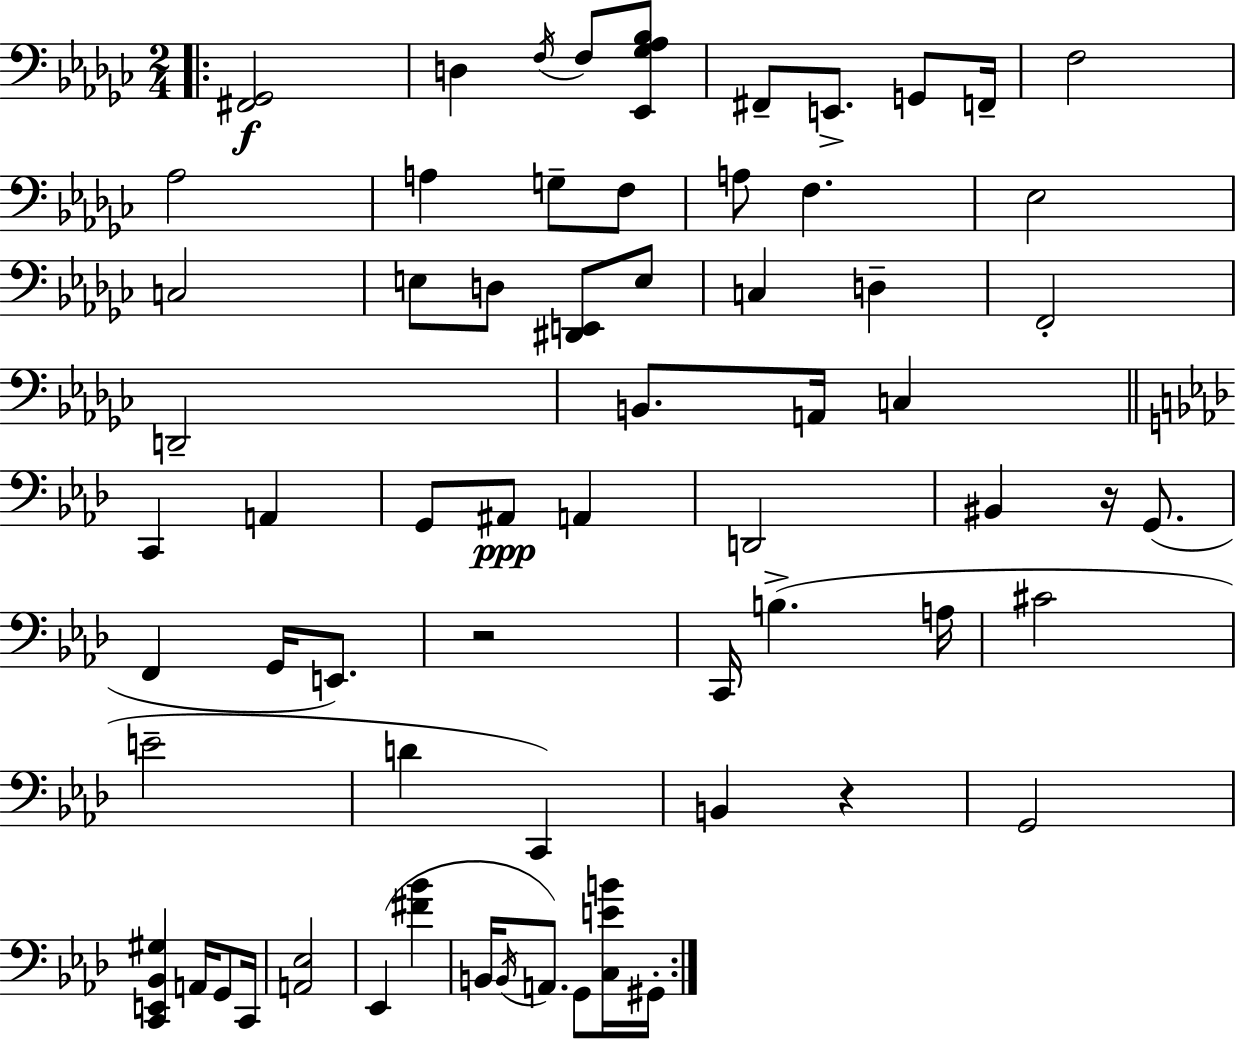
X:1
T:
M:2/4
L:1/8
K:Ebm clef=bass
|: !f![^F,,G,,]4 | =D,2 {/F,/2} F, [E,,G,A,B,] | !tenuto!^F,, !accent!=E,,3/2 =G,, !tenuto!=F,,/2 | F,4 |
A,4 | =A,2 !tenuto!=G, F, | =A, F,3 | E,4 |
=C,4 | =E, =D, [^D,,=E,,] =E, | =C,2 !tenuto!=D,2 | .F,,4 |
!tenuto!=D,,4 | =B,,3/2 =A,,/2 =C,2 ||
K:Ab clef=bass
C,,2 =A,,2 | G,, !ppp!^A,, =A,,2 | =D,,4 | ^B,,2 z/2 (G,,3/2 |
F,,2 G,,/2 =E,,3/2) | z4 | C,,/2 (!accent!=B,3 =A,/2 | ^C4 |
!tenuto!=E4 | =D2 C,,2) | =B,,2 z2 | G,,4 |
[C,,=E,,B,,^G,]2 =A,,/2 =G,, C,,/2 | [=A,,E,]4 | (E,,2 [^FB]2 | =B,,/2 {/=B,,/2} =A,,3/2) G,, [C,=E=B]/2 .^G,,/2 :|